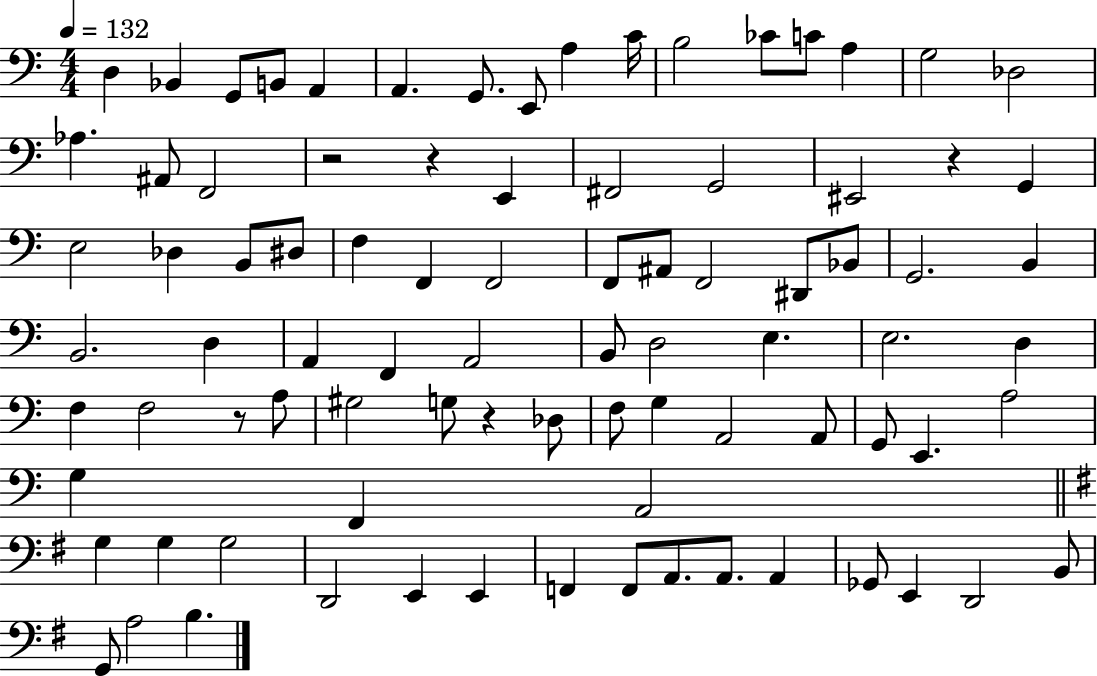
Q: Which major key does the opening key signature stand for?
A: C major